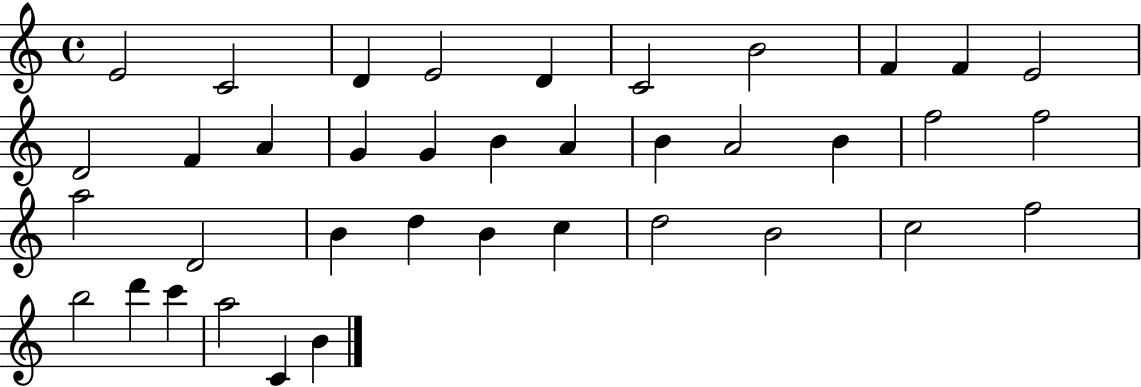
E4/h C4/h D4/q E4/h D4/q C4/h B4/h F4/q F4/q E4/h D4/h F4/q A4/q G4/q G4/q B4/q A4/q B4/q A4/h B4/q F5/h F5/h A5/h D4/h B4/q D5/q B4/q C5/q D5/h B4/h C5/h F5/h B5/h D6/q C6/q A5/h C4/q B4/q